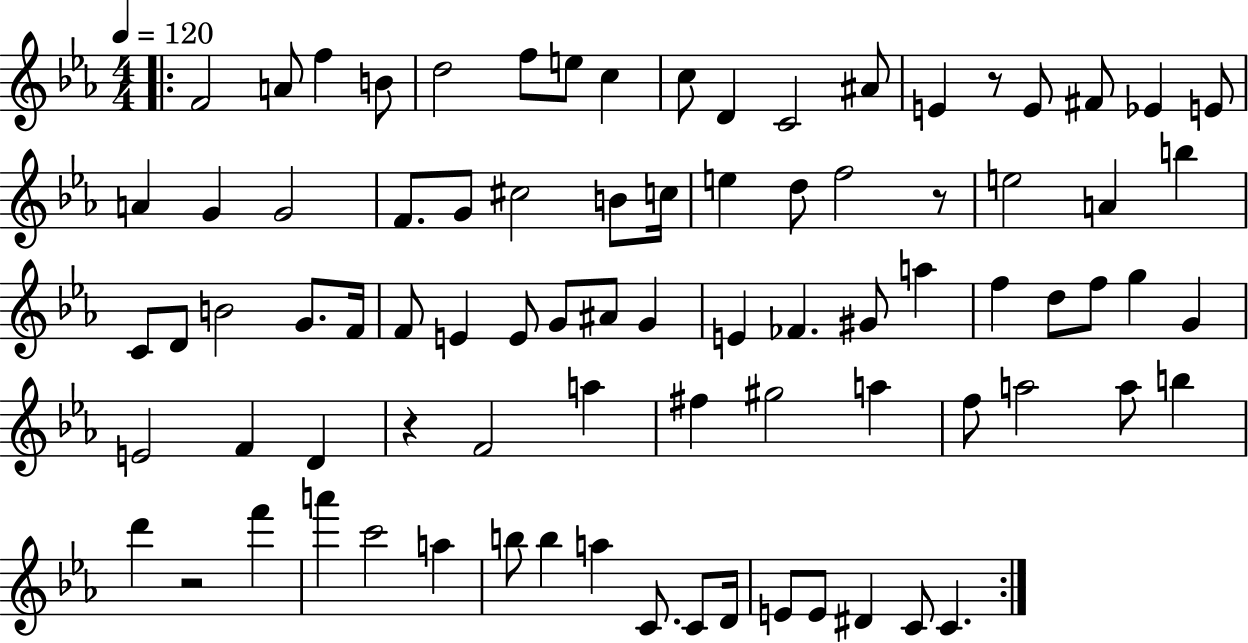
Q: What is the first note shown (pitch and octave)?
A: F4